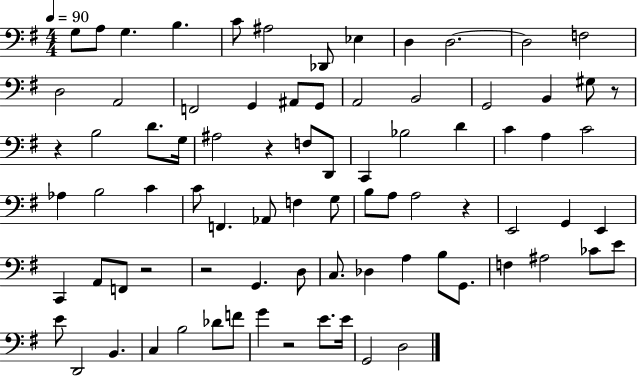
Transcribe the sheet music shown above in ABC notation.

X:1
T:
M:4/4
L:1/8
Q:1/4=90
K:G clef=bass
G, A, G,3 B,3 | C ^A,4 _D,, _E,2 | D,2 D,6- | D,4 =F,4 |
D,4 A,,4 | =F,,4 G,,2 ^A,, G,, | A,,4 B,,4 | G,,4 B,,2 ^G, z |
z2 B,4 D3/2 G,/2 | ^A,4 z2 =F, D,, | C,,2 _B,4 D2 | C2 A,2 C4 |
_A,2 B,4 C2 | C =F,,3 _A,, =F,2 G, | B, A, A,4 z2 | E,,4 G,,2 E,,2 |
C,,2 A,, =F,, z4 | z4 G,,3 D, | C,3/2 _D,2 A,2 B, G,,3/2 | =F,2 ^A,4 _C E |
E D,,4 B,,3 | C,2 B,4 _D =F | G2 z4 E3/2 E/2 | G,,4 D,4 |]